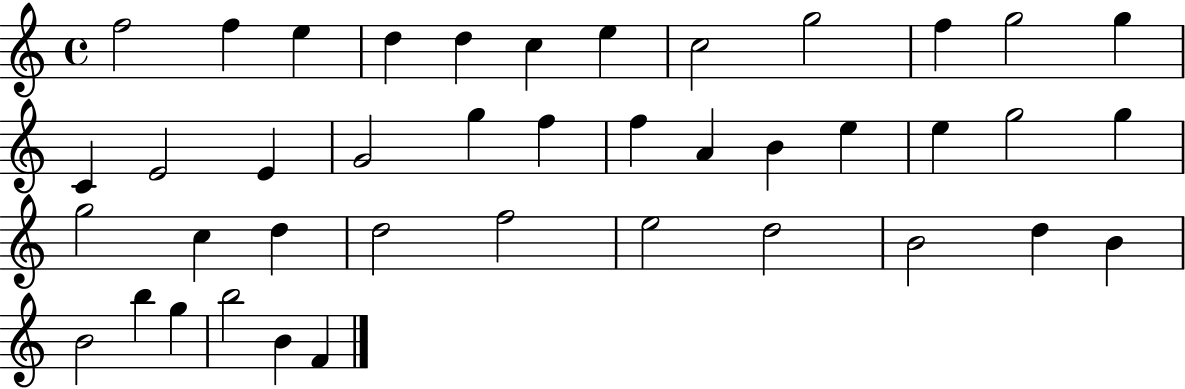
{
  \clef treble
  \time 4/4
  \defaultTimeSignature
  \key c \major
  f''2 f''4 e''4 | d''4 d''4 c''4 e''4 | c''2 g''2 | f''4 g''2 g''4 | \break c'4 e'2 e'4 | g'2 g''4 f''4 | f''4 a'4 b'4 e''4 | e''4 g''2 g''4 | \break g''2 c''4 d''4 | d''2 f''2 | e''2 d''2 | b'2 d''4 b'4 | \break b'2 b''4 g''4 | b''2 b'4 f'4 | \bar "|."
}